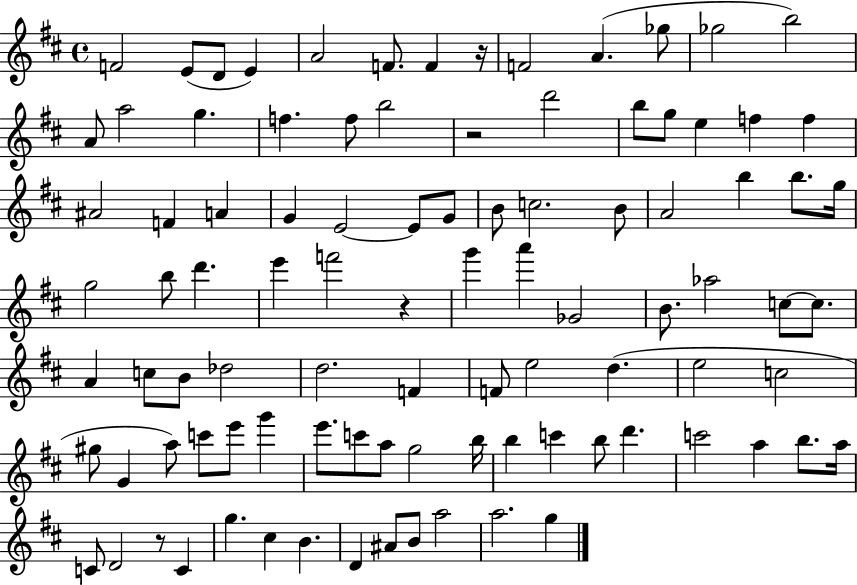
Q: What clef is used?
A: treble